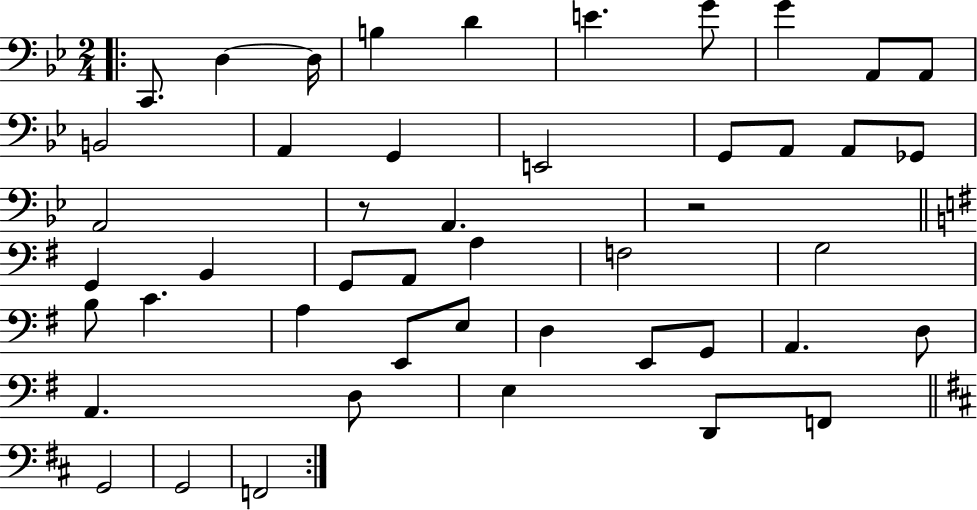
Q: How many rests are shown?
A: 2